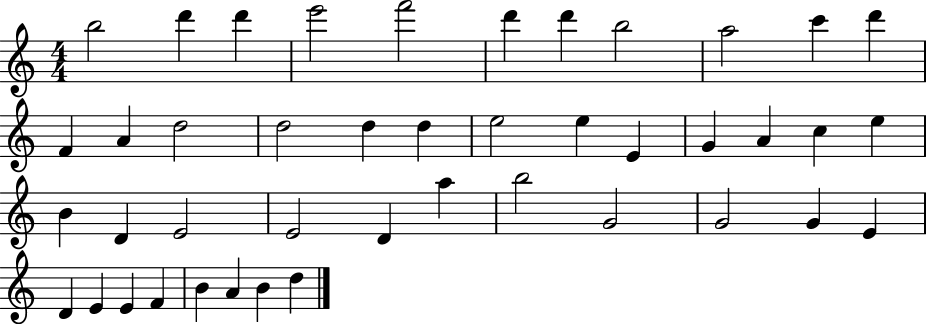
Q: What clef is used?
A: treble